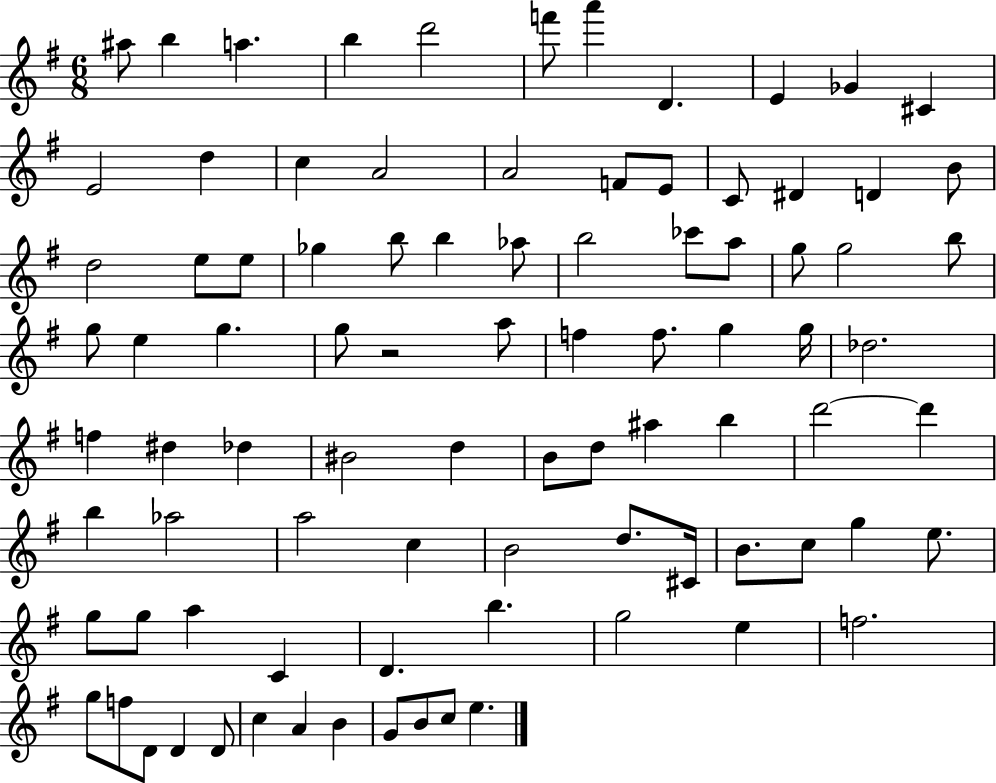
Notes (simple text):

A#5/e B5/q A5/q. B5/q D6/h F6/e A6/q D4/q. E4/q Gb4/q C#4/q E4/h D5/q C5/q A4/h A4/h F4/e E4/e C4/e D#4/q D4/q B4/e D5/h E5/e E5/e Gb5/q B5/e B5/q Ab5/e B5/h Cb6/e A5/e G5/e G5/h B5/e G5/e E5/q G5/q. G5/e R/h A5/e F5/q F5/e. G5/q G5/s Db5/h. F5/q D#5/q Db5/q B#4/h D5/q B4/e D5/e A#5/q B5/q D6/h D6/q B5/q Ab5/h A5/h C5/q B4/h D5/e. C#4/s B4/e. C5/e G5/q E5/e. G5/e G5/e A5/q C4/q D4/q. B5/q. G5/h E5/q F5/h. G5/e F5/e D4/e D4/q D4/e C5/q A4/q B4/q G4/e B4/e C5/e E5/q.